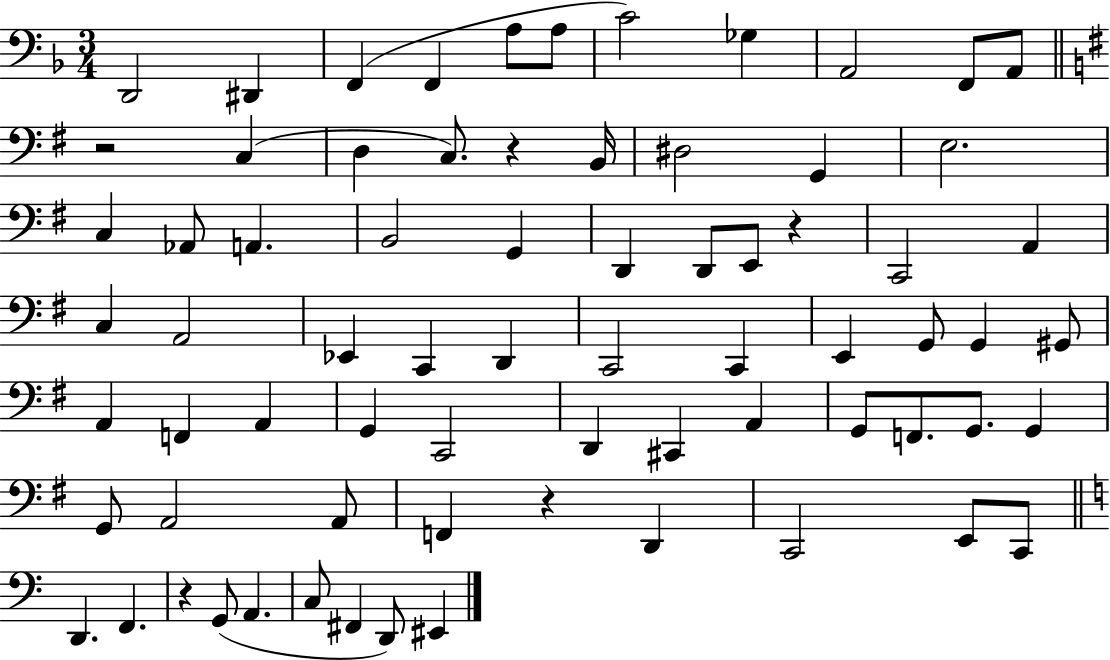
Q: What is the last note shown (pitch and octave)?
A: E#2